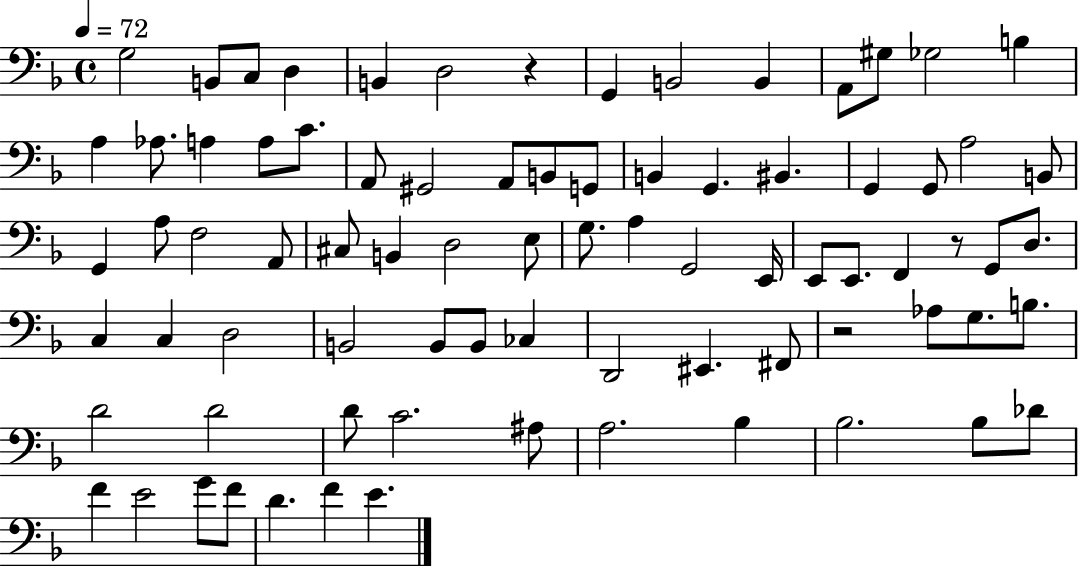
G3/h B2/e C3/e D3/q B2/q D3/h R/q G2/q B2/h B2/q A2/e G#3/e Gb3/h B3/q A3/q Ab3/e. A3/q A3/e C4/e. A2/e G#2/h A2/e B2/e G2/e B2/q G2/q. B#2/q. G2/q G2/e A3/h B2/e G2/q A3/e F3/h A2/e C#3/e B2/q D3/h E3/e G3/e. A3/q G2/h E2/s E2/e E2/e. F2/q R/e G2/e D3/e. C3/q C3/q D3/h B2/h B2/e B2/e Cb3/q D2/h E#2/q. F#2/e R/h Ab3/e G3/e. B3/e. D4/h D4/h D4/e C4/h. A#3/e A3/h. Bb3/q Bb3/h. Bb3/e Db4/e F4/q E4/h G4/e F4/e D4/q. F4/q E4/q.